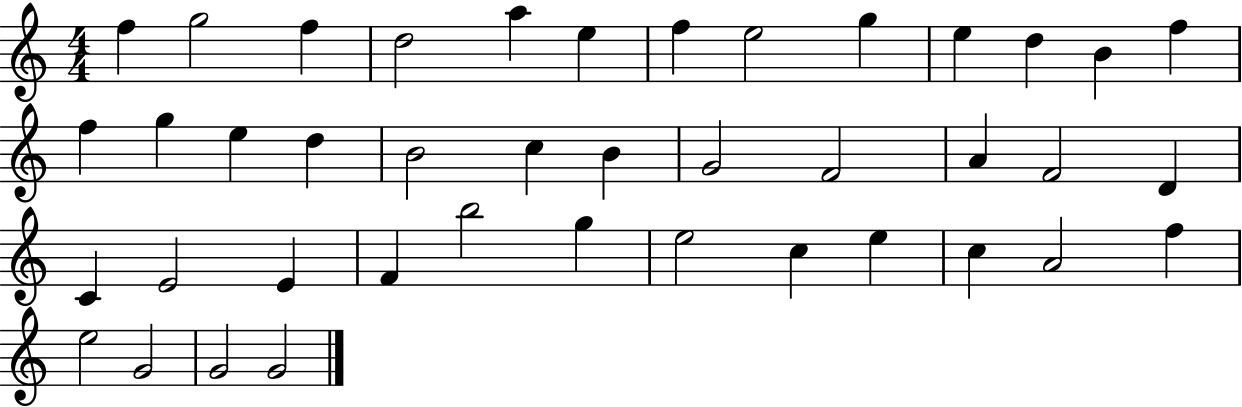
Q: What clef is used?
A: treble